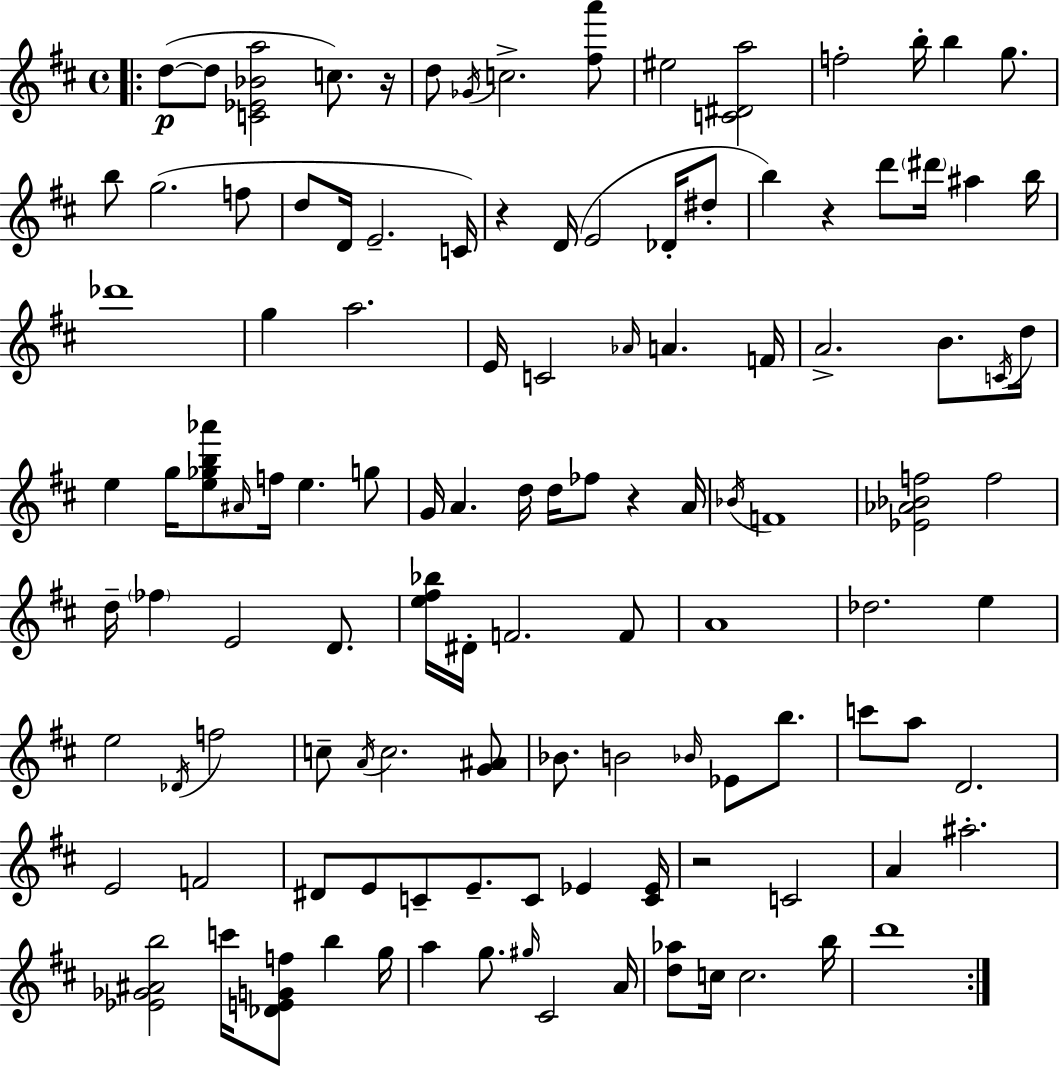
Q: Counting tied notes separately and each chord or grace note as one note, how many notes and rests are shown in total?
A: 117